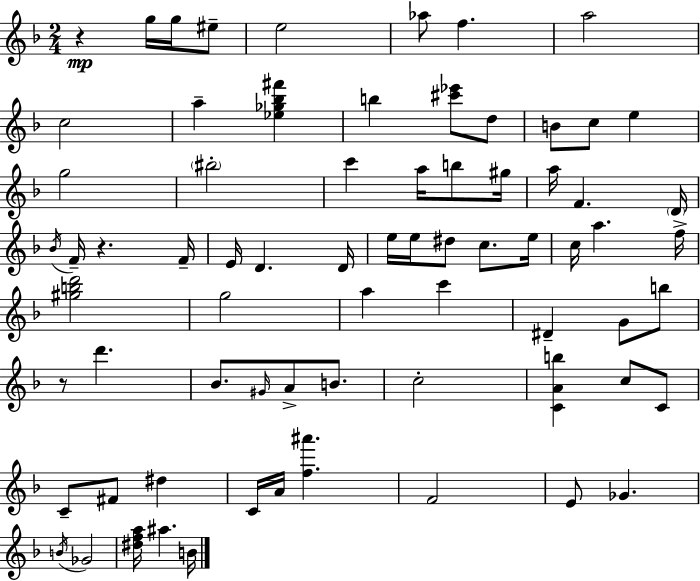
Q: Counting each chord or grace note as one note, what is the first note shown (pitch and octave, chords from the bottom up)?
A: G5